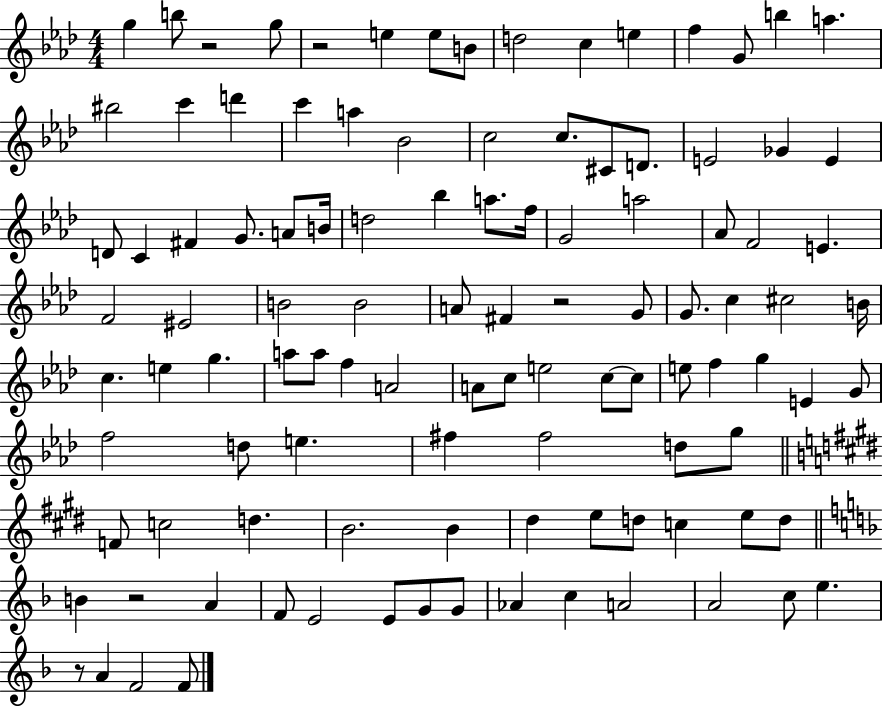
G5/q B5/e R/h G5/e R/h E5/q E5/e B4/e D5/h C5/q E5/q F5/q G4/e B5/q A5/q. B#5/h C6/q D6/q C6/q A5/q Bb4/h C5/h C5/e. C#4/e D4/e. E4/h Gb4/q E4/q D4/e C4/q F#4/q G4/e. A4/e B4/s D5/h Bb5/q A5/e. F5/s G4/h A5/h Ab4/e F4/h E4/q. F4/h E#4/h B4/h B4/h A4/e F#4/q R/h G4/e G4/e. C5/q C#5/h B4/s C5/q. E5/q G5/q. A5/e A5/e F5/q A4/h A4/e C5/e E5/h C5/e C5/e E5/e F5/q G5/q E4/q G4/e F5/h D5/e E5/q. F#5/q F#5/h D5/e G5/e F4/e C5/h D5/q. B4/h. B4/q D#5/q E5/e D5/e C5/q E5/e D5/e B4/q R/h A4/q F4/e E4/h E4/e G4/e G4/e Ab4/q C5/q A4/h A4/h C5/e E5/q. R/e A4/q F4/h F4/e